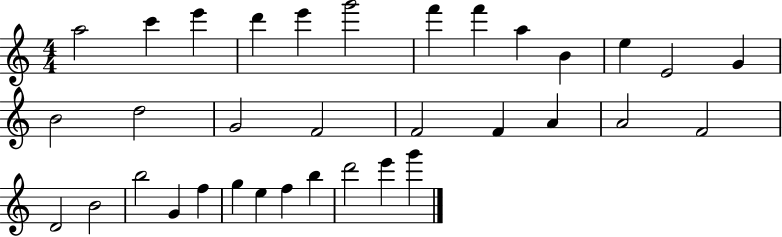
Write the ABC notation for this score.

X:1
T:
M:4/4
L:1/8
K:C
a4 c'2 e'2 | d'2 e'2 g'4 | f'2 f'2 a2 B2 | e2 E4 G2 |
B4 d4 | G4 F4 | F4 F2 A2 | A4 F4 |
D4 B4 | b4 G2 f2 | g2 e2 f2 b2 | d'4 e'2 g'2 |]